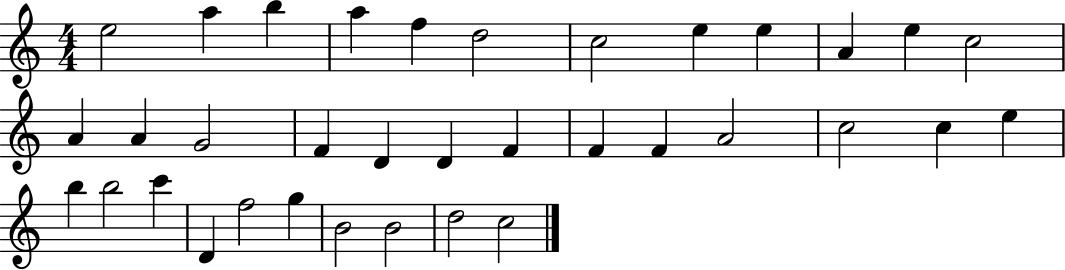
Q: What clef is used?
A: treble